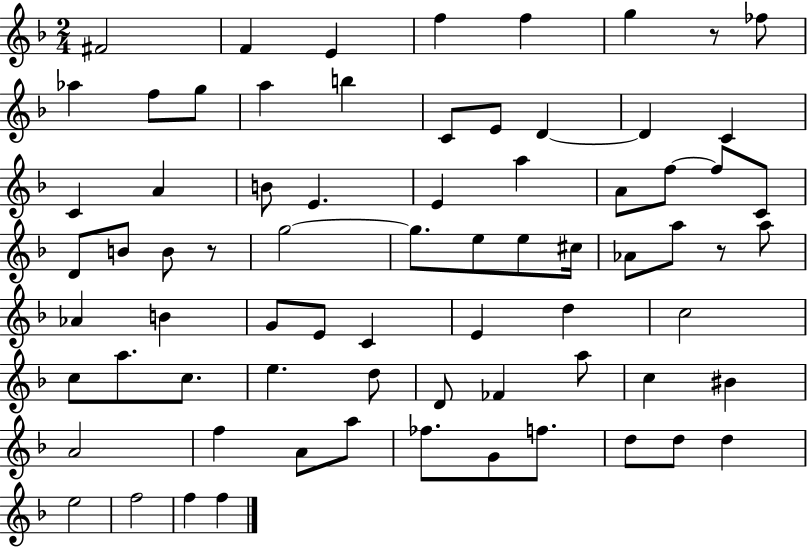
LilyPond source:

{
  \clef treble
  \numericTimeSignature
  \time 2/4
  \key f \major
  fis'2 | f'4 e'4 | f''4 f''4 | g''4 r8 fes''8 | \break aes''4 f''8 g''8 | a''4 b''4 | c'8 e'8 d'4~ | d'4 c'4 | \break c'4 a'4 | b'8 e'4. | e'4 a''4 | a'8 f''8~ f''8 c'8 | \break d'8 b'8 b'8 r8 | g''2~ | g''8. e''8 e''8 cis''16 | aes'8 a''8 r8 a''8 | \break aes'4 b'4 | g'8 e'8 c'4 | e'4 d''4 | c''2 | \break c''8 a''8. c''8. | e''4. d''8 | d'8 fes'4 a''8 | c''4 bis'4 | \break a'2 | f''4 a'8 a''8 | fes''8. g'8 f''8. | d''8 d''8 d''4 | \break e''2 | f''2 | f''4 f''4 | \bar "|."
}